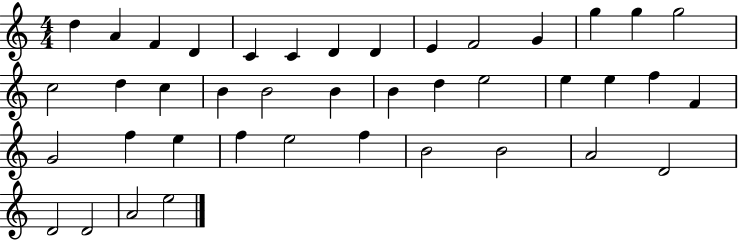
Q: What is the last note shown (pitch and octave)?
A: E5